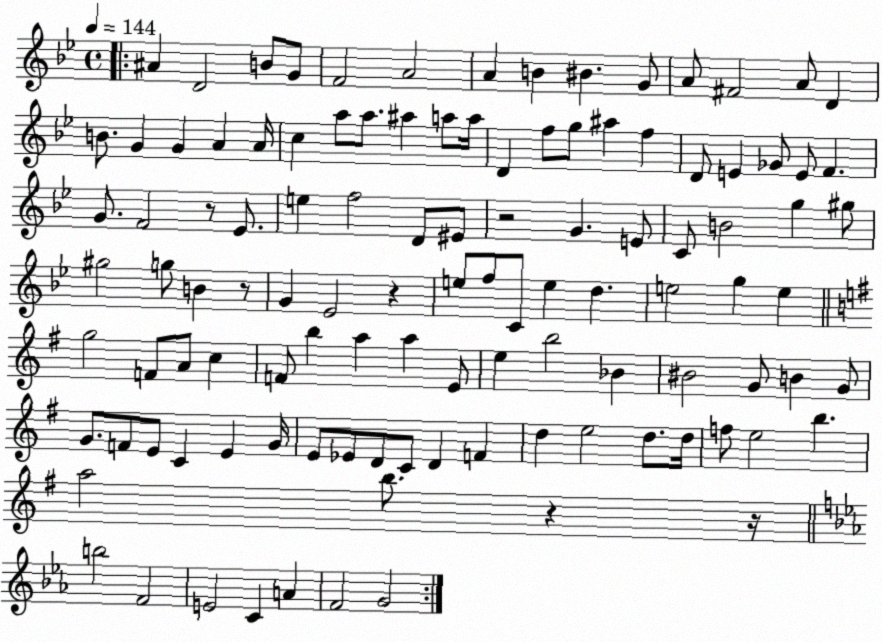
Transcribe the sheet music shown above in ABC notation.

X:1
T:
M:C
L:1/8
Q:1/4=144
K:Bb
|: ^A2 D4 =B G | F4 A4 | A2 =B2 ^B3 G | A ^F4 A D2 |
=B3/2 G2 G2 A2 A/2 | c2 a a3/2 ^a2 =a =a/2 | D2 f g ^a2 f2 | D =E2 _G =E F3 |
G3/2 F4 z E3/2 | =e2 f4 D ^E | z4 G3 =E | C =B4 g2 ^g |
^g4 =g =B2 z | G2 E4 z2 | =e f C =e2 d3 | =e4 g2 =e2 ||
K:Em
g4 =F A c2 | =F b2 a2 a2 E | e2 b4 _B2 | ^B4 G =B2 G |
G3/2 =F E C2 E2 G/2 | E _E D C D2 =F2 | d2 e4 d3/2 d/2 | =f e4 b3 |
a4 b3/2 z2 z/2 ||
K:Eb
=b4 F4 | =E4 C2 =A2 | F4 G4 :|